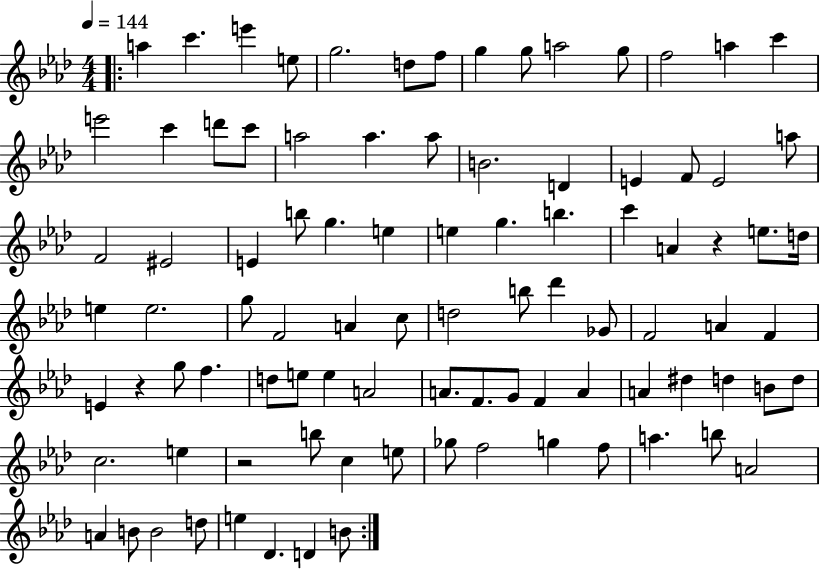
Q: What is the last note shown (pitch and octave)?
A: B4